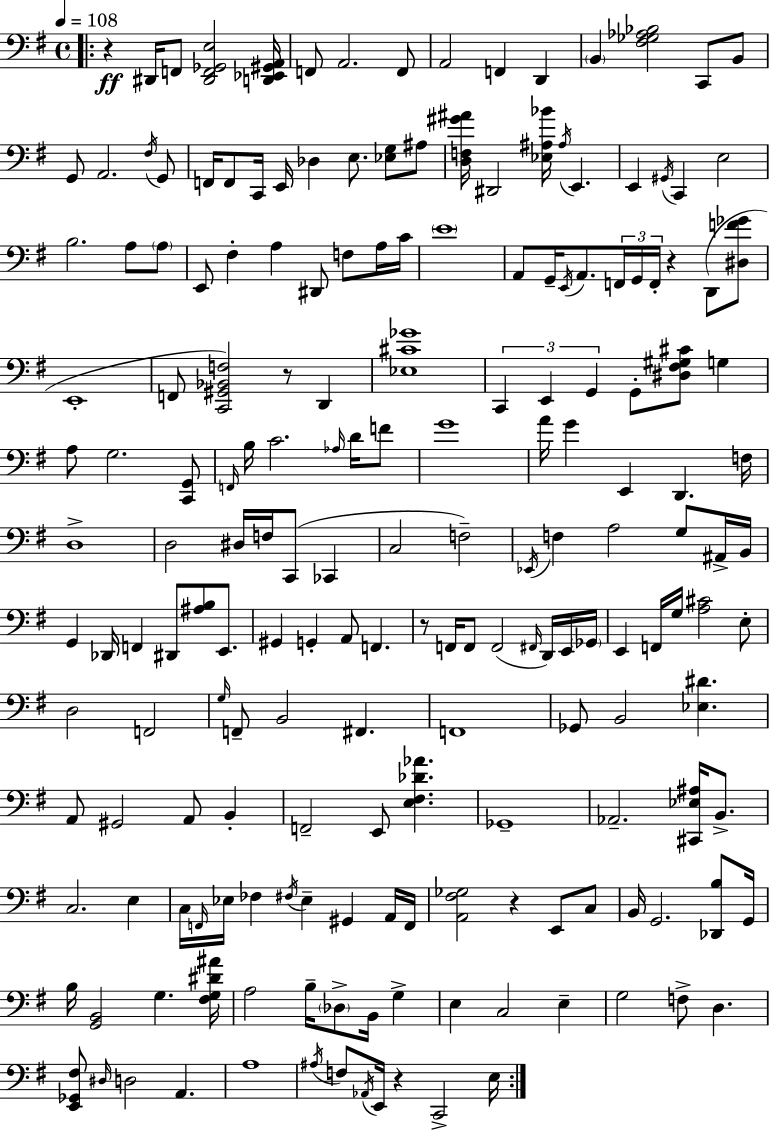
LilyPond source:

{
  \clef bass
  \time 4/4
  \defaultTimeSignature
  \key e \minor
  \tempo 4 = 108
  \repeat volta 2 { \bar ".|:" r4\ff dis,16 f,8 <dis, f, ges, e>2 <d, ees, gis, a,>16 | f,8 a,2. f,8 | a,2 f,4 d,4 | \parenthesize b,4 <fis ges aes bes>2 c,8 b,8 | \break g,8 a,2. \acciaccatura { fis16 } g,8 | f,16 f,8 c,16 e,16 des4 e8. <ees g>8 ais8 | <d f gis' ais'>16 dis,2 <ees ais bes'>16 \acciaccatura { ais16 } e,4. | e,4 \acciaccatura { gis,16 } c,4 e2 | \break b2. a8 \parenthesize a8 | e,8 fis4-. a4 dis,8 f8 a16 c'16 | \parenthesize e'1 | a,8 g,16-- \acciaccatura { e,16 } a,8. \tuplet 3/2 { f,16 g,16 f,16-. } r4 d,8( <dis f' ges'>8 | \break e,1-. | f,8 <c, gis, bes, f>2) r8 d,4 | <ees cis' ges'>1 | \tuplet 3/2 { c,4 e,4 g,4 } g,8-. <dis fis gis cis'>8 g4 | \break a8 g2. <c, g,>8 | \grace { f,16 } b16 c'2. \grace { aes16 } d'16 f'8 | g'1 | a'16 g'4 e,4 d,4. f16 | \break d1-> | d2 dis16 f16 c,8( ces,4 | c2 f2--) | \acciaccatura { ees,16 } f4 a2 g8 ais,16-> b,16 | \break g,4 des,16 f,4 dis,8 <ais b>8 e,8. | gis,4 g,4-. a,8 f,4. | r8 f,16 f,8 f,2( \grace { fis,16 } d,16) e,16 \parenthesize ges,16 | e,4 f,16 g16 <a cis'>2 e8-. | \break d2 f,2 | \grace { g16 } f,8-- b,2 fis,4. | f,1 | ges,8 b,2 <ees dis'>4. | \break a,8 gis,2 a,8 b,4-. | f,2-- e,8 <e fis des' aes'>4. | ges,1-- | aes,2.-- <cis, ees ais>16 b,8.-> | \break c2. e4 | c16 \grace { f,16 } ees16 fes4 \acciaccatura { fis16 } ees4-- gis,4 a,16 f,16 | <a, fis ges>2 r4 e,8 c8 | b,16 g,2. <des, b>8 g,16 | \break b16 <g, b,>2 g4. <fis g dis' ais'>16 | a2 b16-- \parenthesize des8-> b,16 g4-> | e4 c2 e4-- | g2 f8-> d4. | \break <e, ges, fis>8 \grace { dis16 } d2 a,4. | a1 | \acciaccatura { ais16 } f8 \acciaccatura { aes,16 } e,16 r4 c,2-> e16 | }
}